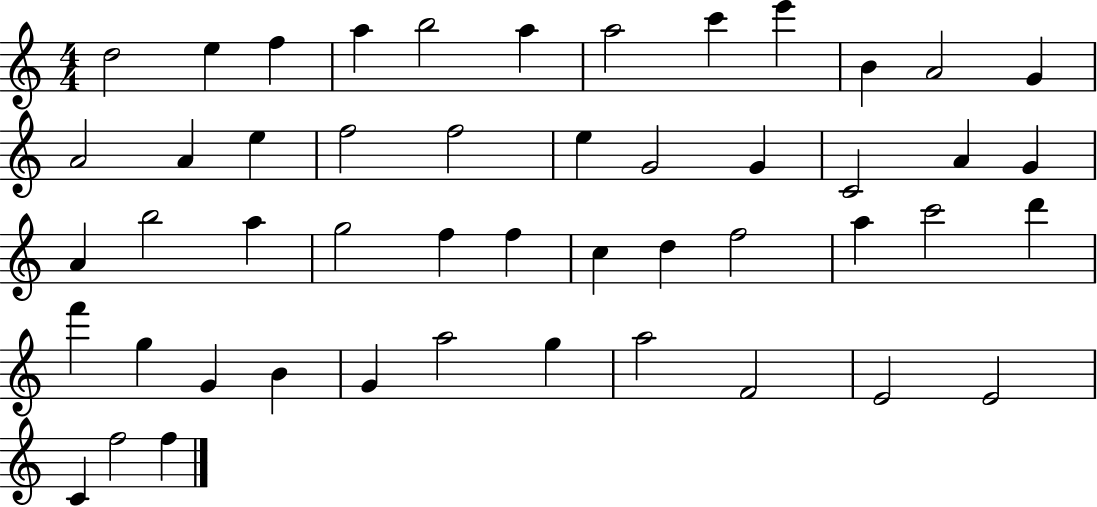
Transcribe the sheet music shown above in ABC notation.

X:1
T:
M:4/4
L:1/8
K:C
d4 e2 f2 | a2 b4 a2 | a4 c'2 e'2 | B2 A4 G2 |
A4 A2 e2 | f4 f4 | e2 G4 G2 | C4 A2 G2 |
A2 b4 a2 | g4 f2 f2 | c2 d2 f4 | a2 c'4 d'2 |
f'2 g2 G2 B2 | G2 a4 g2 | a4 F4 | E4 E4 |
C2 f4 f2 |]